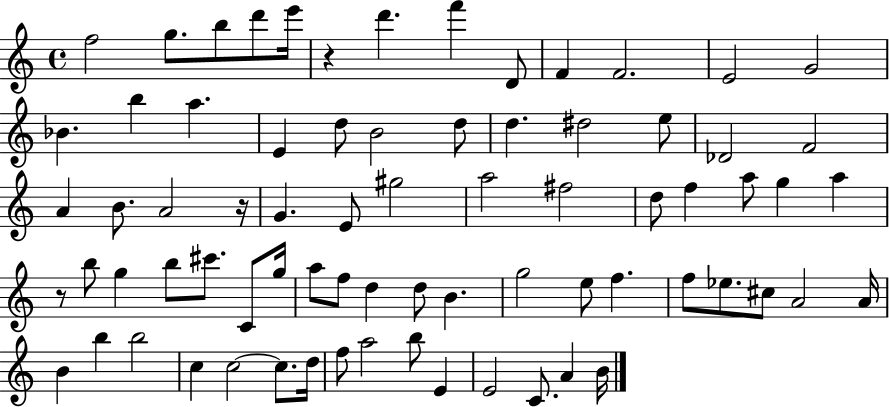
{
  \clef treble
  \time 4/4
  \defaultTimeSignature
  \key c \major
  f''2 g''8. b''8 d'''8 e'''16 | r4 d'''4. f'''4 d'8 | f'4 f'2. | e'2 g'2 | \break bes'4. b''4 a''4. | e'4 d''8 b'2 d''8 | d''4. dis''2 e''8 | des'2 f'2 | \break a'4 b'8. a'2 r16 | g'4. e'8 gis''2 | a''2 fis''2 | d''8 f''4 a''8 g''4 a''4 | \break r8 b''8 g''4 b''8 cis'''8. c'8 g''16 | a''8 f''8 d''4 d''8 b'4. | g''2 e''8 f''4. | f''8 ees''8. cis''8 a'2 a'16 | \break b'4 b''4 b''2 | c''4 c''2~ c''8. d''16 | f''8 a''2 b''8 e'4 | e'2 c'8. a'4 b'16 | \break \bar "|."
}